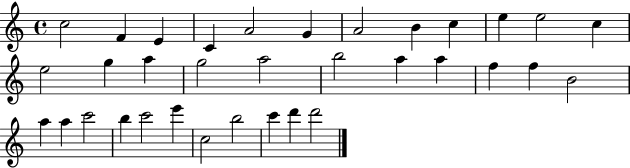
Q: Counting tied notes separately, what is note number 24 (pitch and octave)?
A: A5